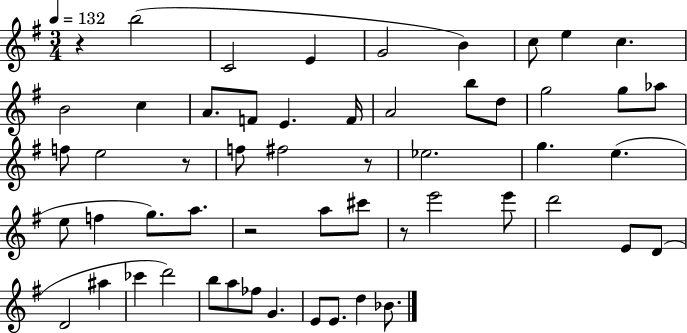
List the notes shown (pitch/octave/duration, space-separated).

R/q B5/h C4/h E4/q G4/h B4/q C5/e E5/q C5/q. B4/h C5/q A4/e. F4/e E4/q. F4/s A4/h B5/e D5/e G5/h G5/e Ab5/e F5/e E5/h R/e F5/e F#5/h R/e Eb5/h. G5/q. E5/q. E5/e F5/q G5/e. A5/e. R/h A5/e C#6/e R/e E6/h E6/e D6/h E4/e D4/e D4/h A#5/q Cb6/q D6/h B5/e A5/e Fb5/e G4/q. E4/e E4/e. D5/q Bb4/e.